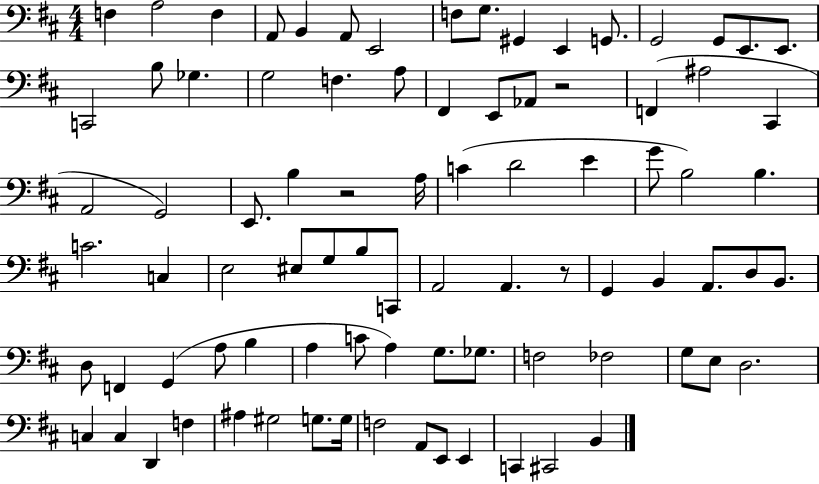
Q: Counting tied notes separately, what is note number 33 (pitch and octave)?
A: A3